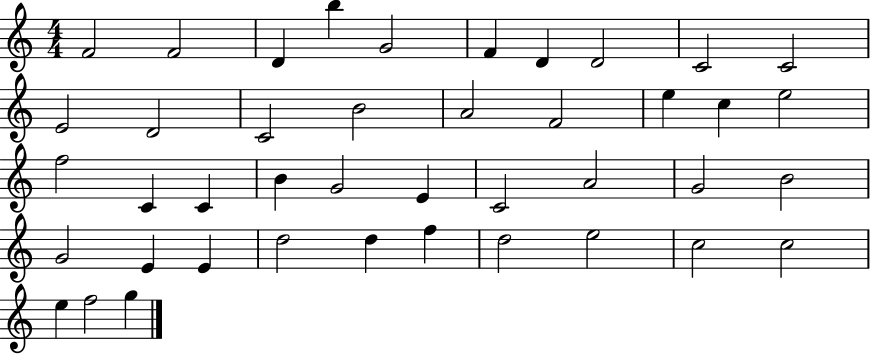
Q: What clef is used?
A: treble